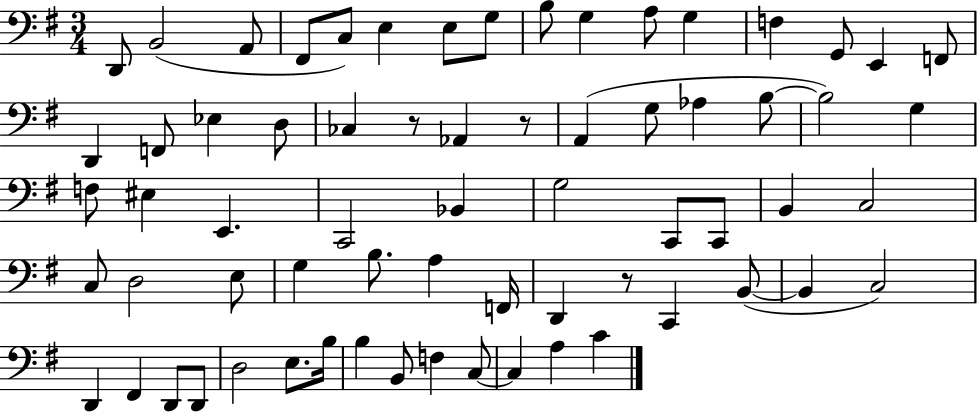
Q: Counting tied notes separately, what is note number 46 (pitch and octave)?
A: D2